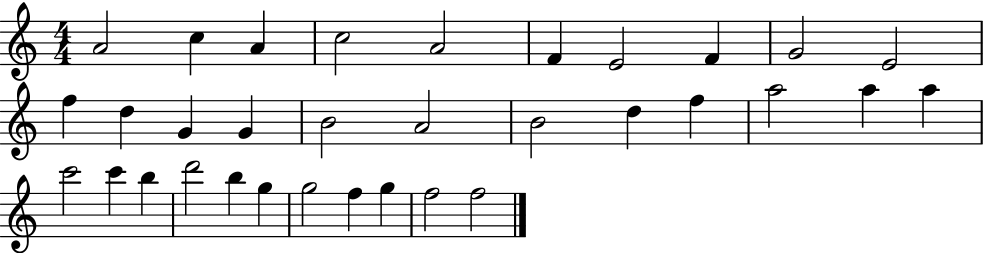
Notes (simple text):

A4/h C5/q A4/q C5/h A4/h F4/q E4/h F4/q G4/h E4/h F5/q D5/q G4/q G4/q B4/h A4/h B4/h D5/q F5/q A5/h A5/q A5/q C6/h C6/q B5/q D6/h B5/q G5/q G5/h F5/q G5/q F5/h F5/h